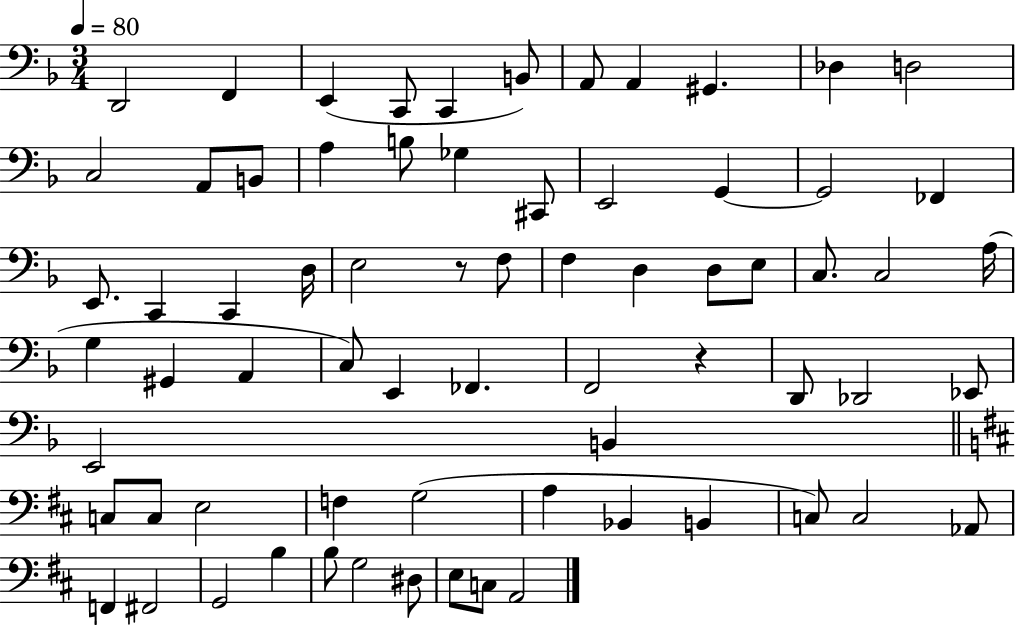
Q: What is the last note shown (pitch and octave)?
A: A2